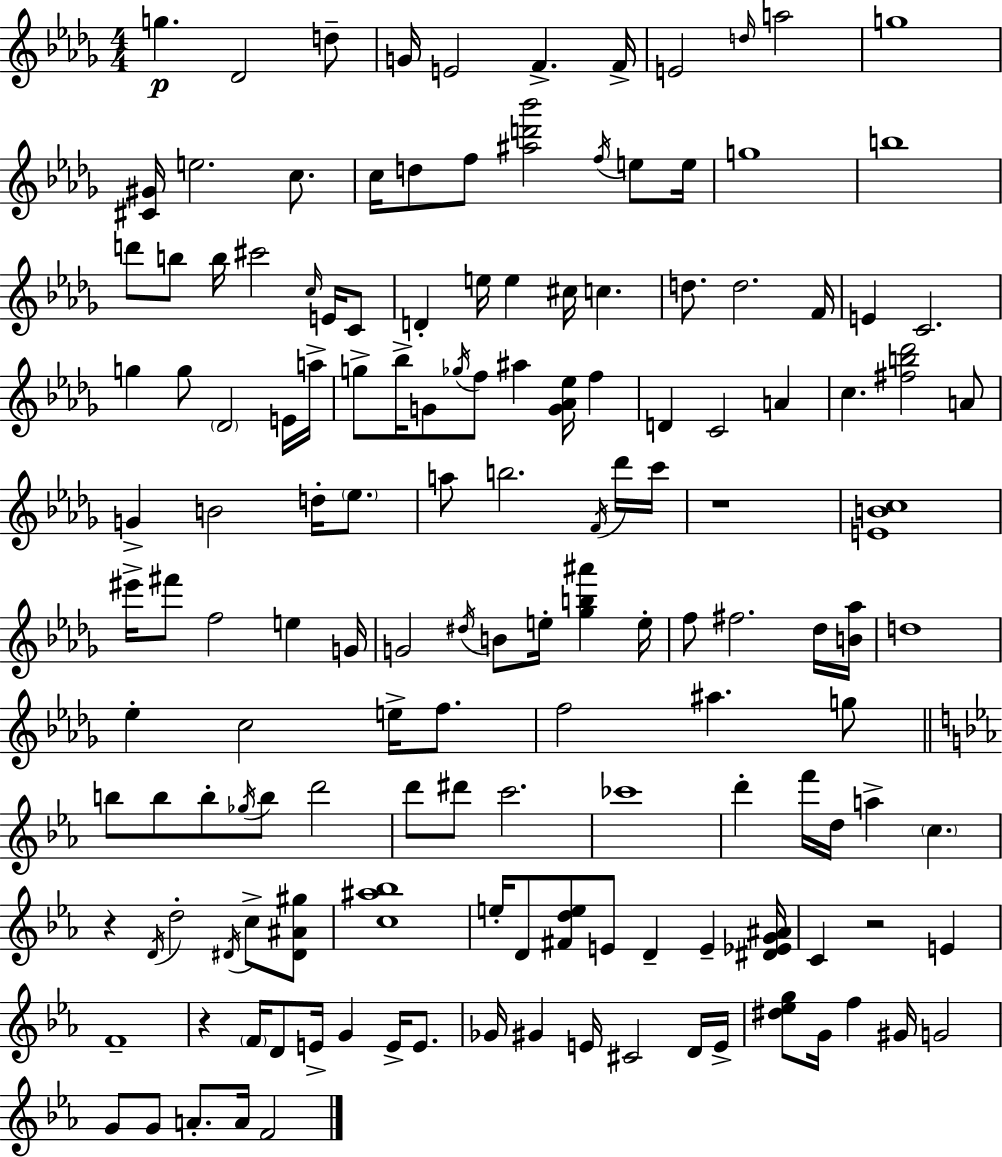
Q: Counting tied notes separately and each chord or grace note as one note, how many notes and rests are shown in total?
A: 149